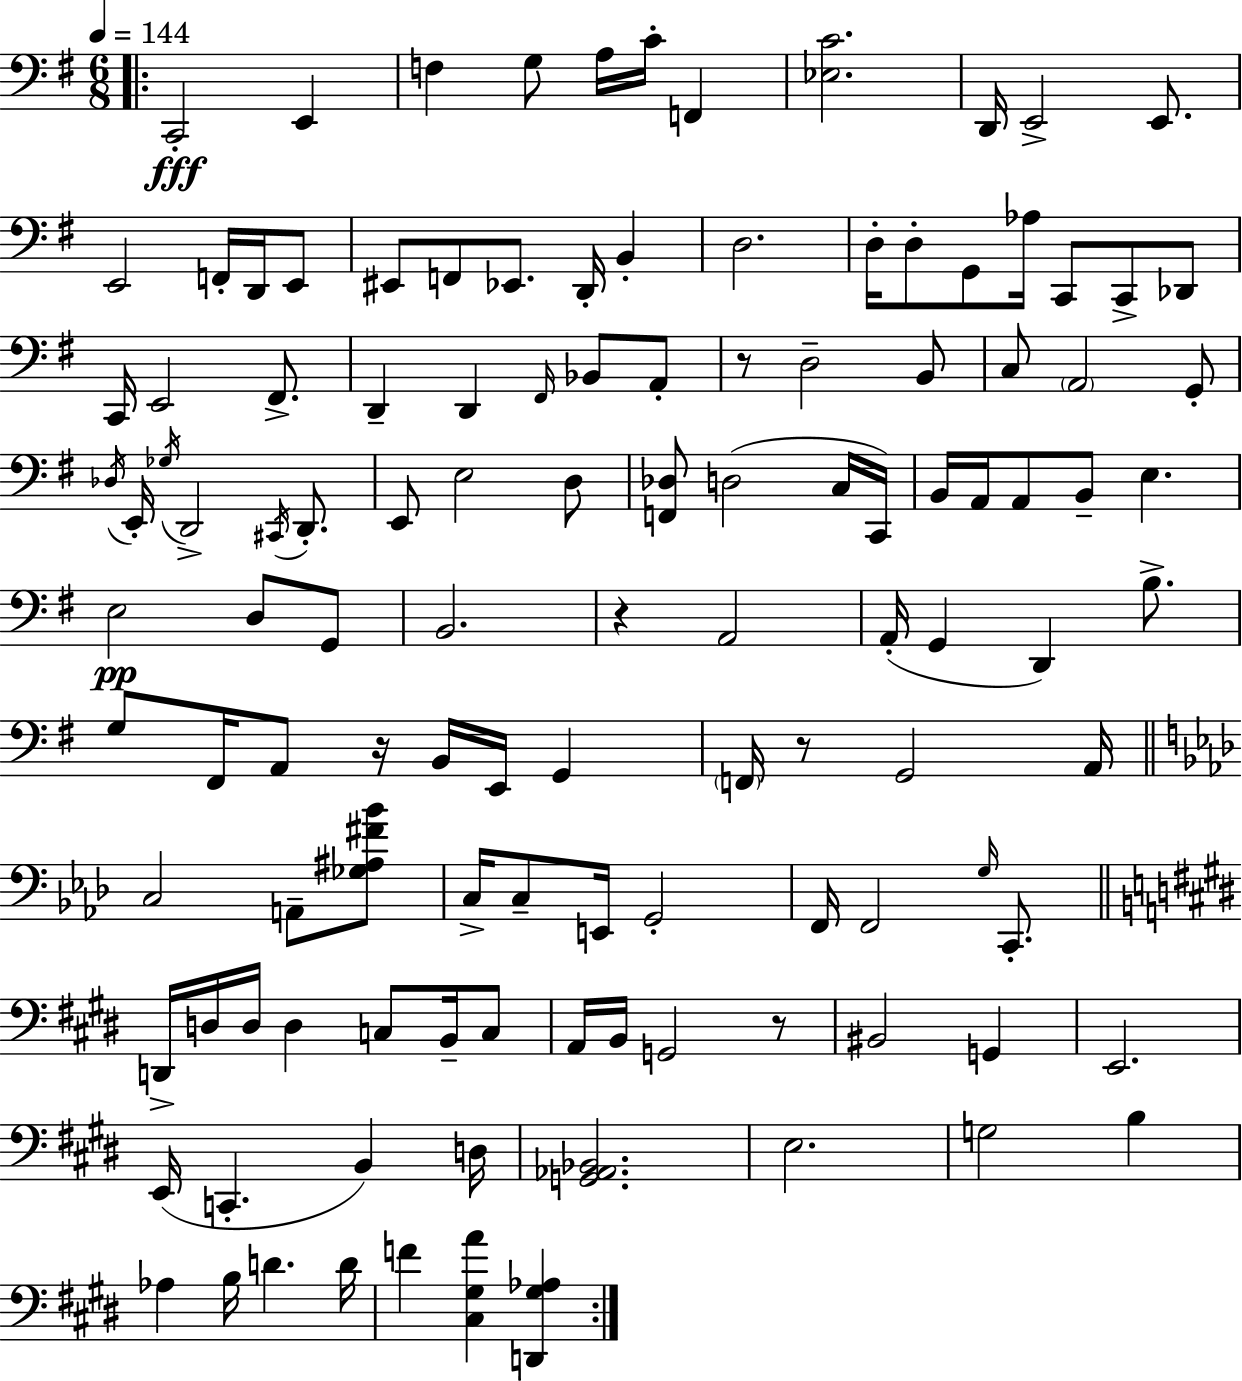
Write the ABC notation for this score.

X:1
T:
M:6/8
L:1/8
Q:1/4=144
K:Em clef=bass
|: !fff!.C,,4 E,,2 | =F,2 G, A,/2 .C/2 =F,,2 | [_E,C]6 | D,,/2 !accent!E,,4 E,,3/2 |
E,,4 .=F,,/2 D,,/2 E,, | ^E,, =F,, _E,,3/2 .D,,/2 .B,,2 | D,6 | .D,/2 .D, G,, _A,/2 C,, !accent!C,, _D,, |
C,,/2 E,,4 !accent!F,,3/2 | !tenuto!D,,2 D,,2 {F,,/2} _B,, .A,, | z !tenuto!D,4 B,, | C, A,,4 .G,, |
{/_D,/2} .E,,/2 {/_G,/2} !accent!=D,,4 {/^C,,/2} .=D,,3/2 | E,, E,4 D, | [=F,,_D,] (=D,4 C,/2 C,,/2) | B,,/2 A,,/2 A,, !tenuto!B,, E,3 |
!pp!E,4 D, G,, | B,,6 | z2 A,,4 | (.A,,/2 G,,2 D,,2) !accent!B,3/2 |
G, F,,/2 A,, z/2 B,,/2 E,,/2 G,,2 | =F,,/2 z G,,4 A,,/2 ||
K:Ab clef=bass
C,4 !tenuto!=A,, [_G,^A,^FB] | !accent!C,/2 !tenuto!C, =E,,/2 .G,,4 | F,,/2 F,,4 {G,/2} .C,,3/2 ||
K:E clef=bass
!accent!=D,,/2 =D,/2 =D,/2 =D,2 =C, !tenuto!B,,/2 =C, | A,,/2 B,,/2 =G,,4 z | ^B,,4 =G,,2 | E,,6 |
(E,,/2 .=C,,3 B,,2) =D,/2 | [=G,,_A,,_B,,]6 | E,6 | =G,4 B,2 |
_A,2 B,/2 =D3 =D/2 | =F2 [C,G,A]2 [=D,,G,_A,]2 :|